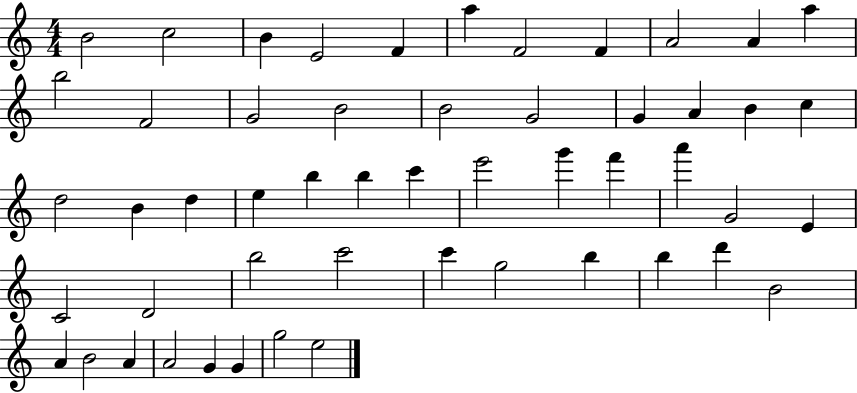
{
  \clef treble
  \numericTimeSignature
  \time 4/4
  \key c \major
  b'2 c''2 | b'4 e'2 f'4 | a''4 f'2 f'4 | a'2 a'4 a''4 | \break b''2 f'2 | g'2 b'2 | b'2 g'2 | g'4 a'4 b'4 c''4 | \break d''2 b'4 d''4 | e''4 b''4 b''4 c'''4 | e'''2 g'''4 f'''4 | a'''4 g'2 e'4 | \break c'2 d'2 | b''2 c'''2 | c'''4 g''2 b''4 | b''4 d'''4 b'2 | \break a'4 b'2 a'4 | a'2 g'4 g'4 | g''2 e''2 | \bar "|."
}